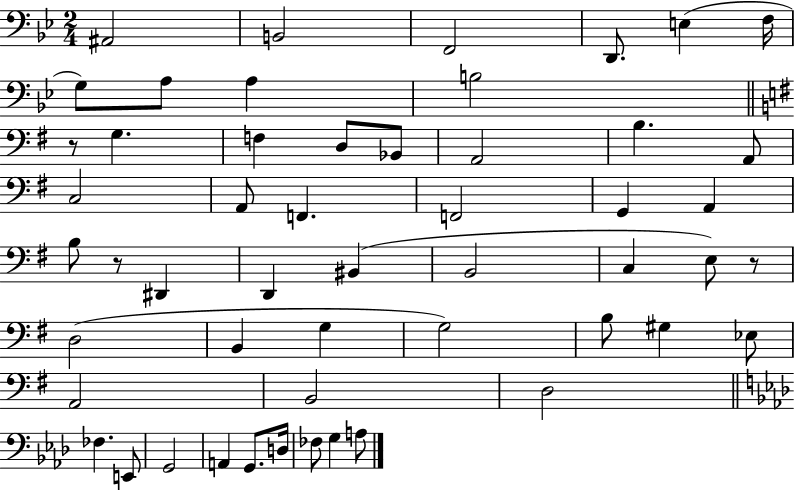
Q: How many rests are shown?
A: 3